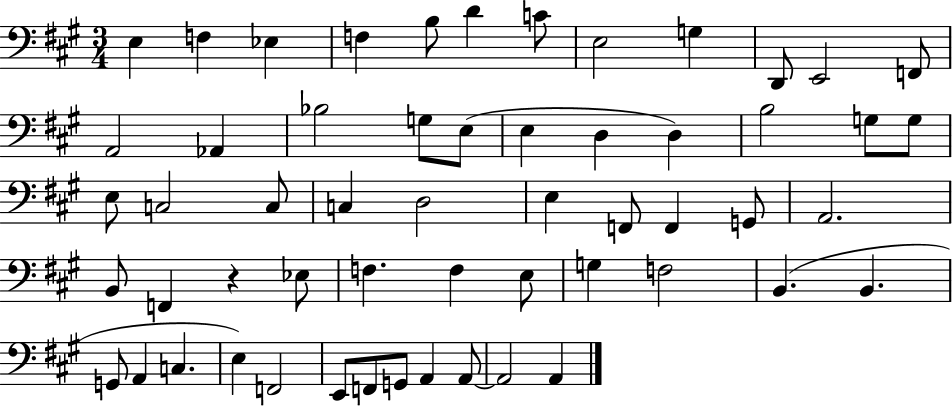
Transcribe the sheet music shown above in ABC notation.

X:1
T:
M:3/4
L:1/8
K:A clef=bass
E,2 =F,2 _E,2 | =F,2 B, D2 =C | E,4 =G,2 | D,, E,,4 =F,, |
A,,4 _A,,2 | _B,4 =G, (E, | E,2 D,2 D,2) | B,4 =G, =G, |
E, =C,4 =C, | =C,2 D,4 | E,2 =F,, =F,,2 =G,, | A,,6 |
B,, =F,,2 z2 _E, | =F,3 =F,2 E, | =G,2 =F,4 | (B,,3 B,,3 |
=G,, A,,2 =C,3 | E,2) =F,,4 | E,, =F,, =G,, A,,2 A,,- | A,,4 A,,2 |]